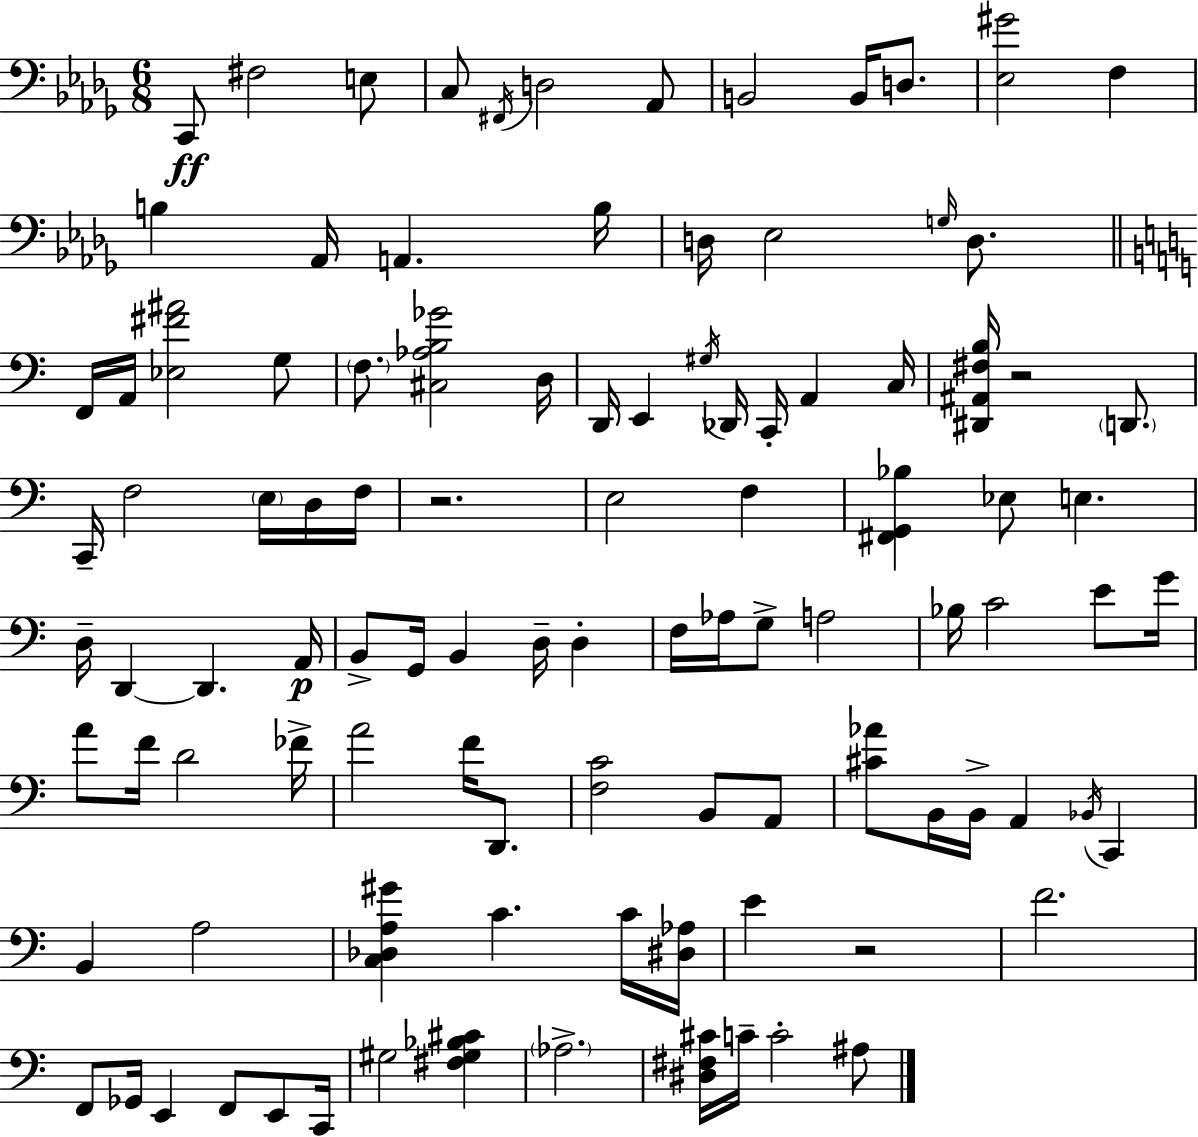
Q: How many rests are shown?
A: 3